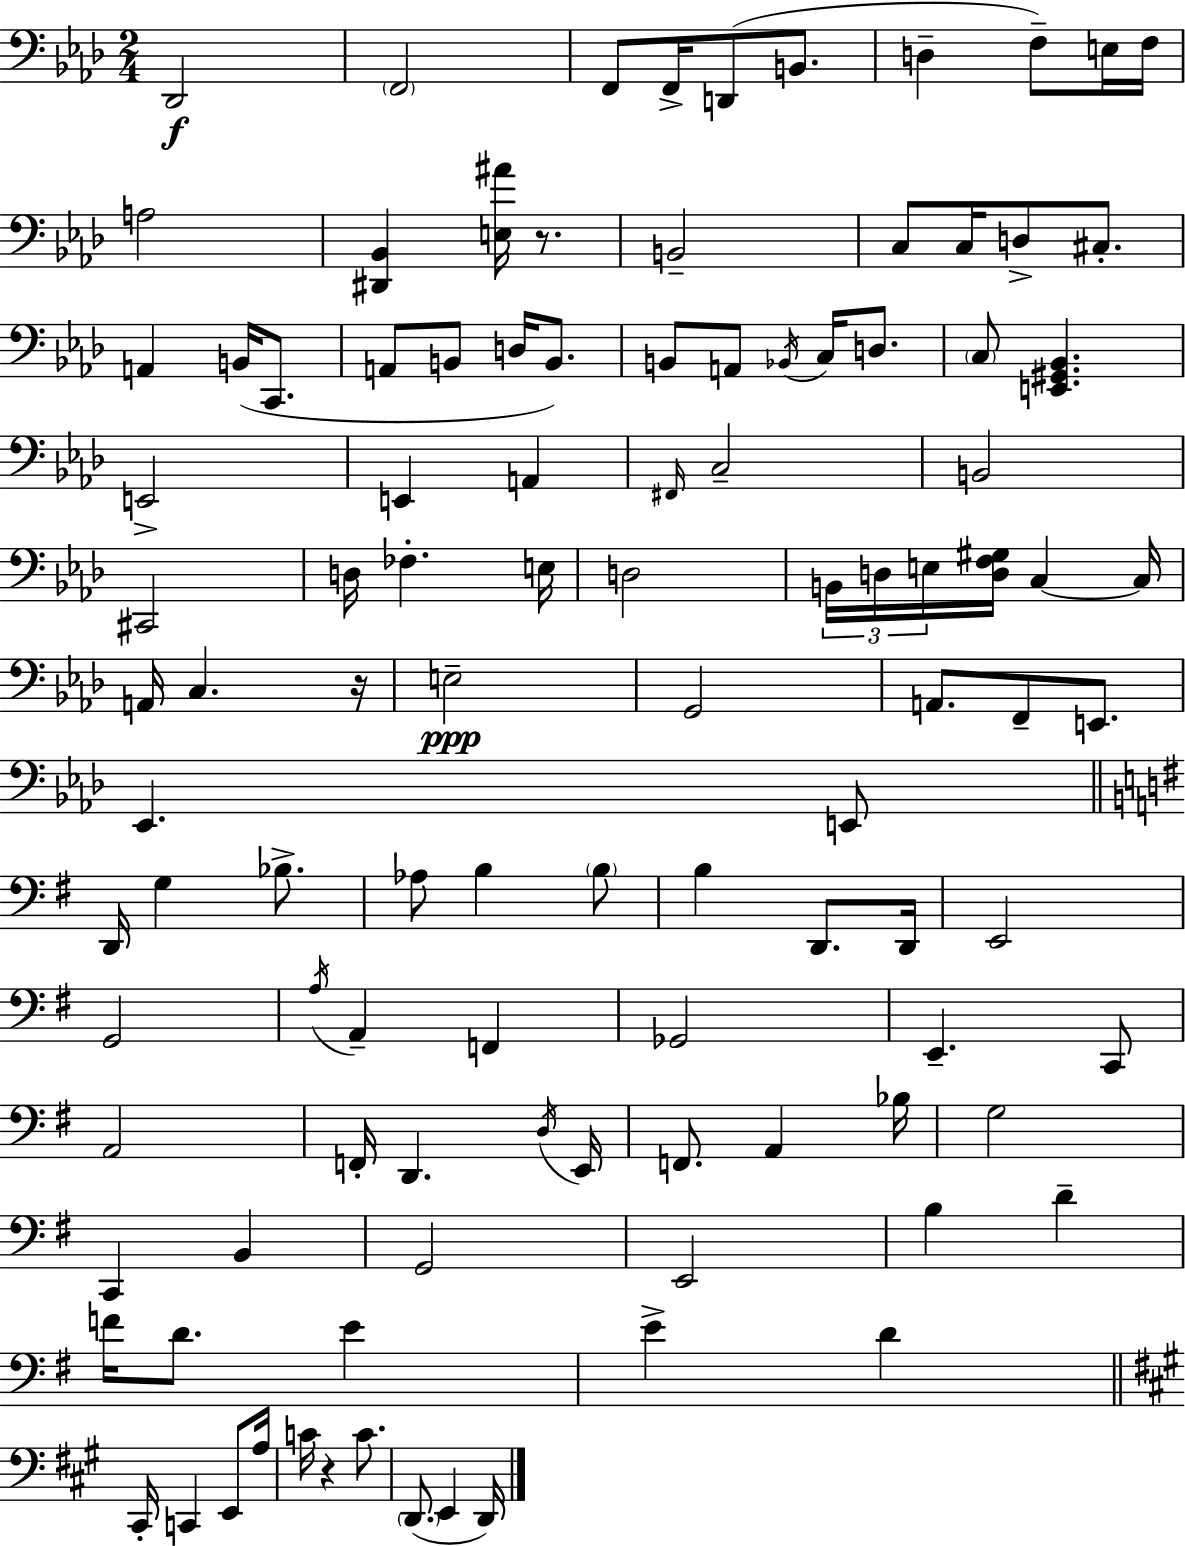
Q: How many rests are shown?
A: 3